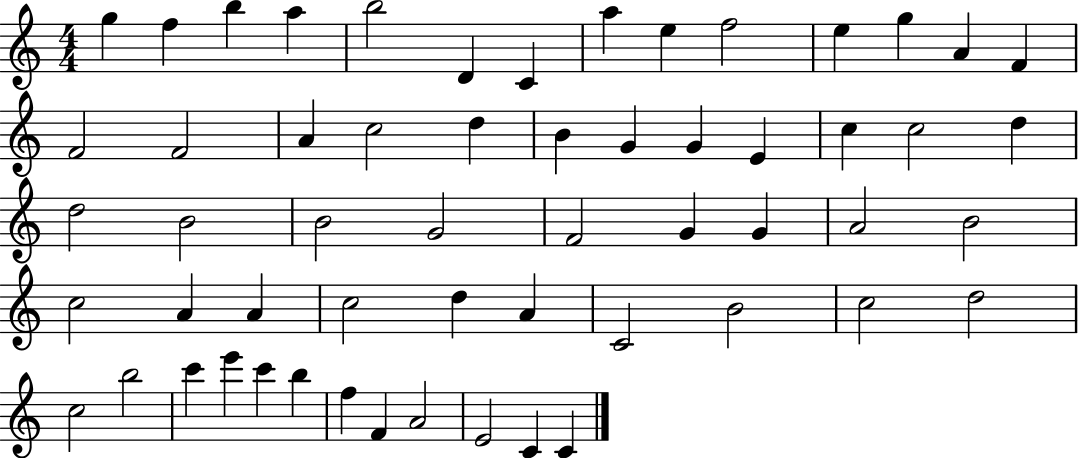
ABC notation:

X:1
T:
M:4/4
L:1/8
K:C
g2 f2 b2 a2 | b4 D2 C2 | a2 e2 f4 | e2 g2 A2 F2 |
F4 F4 | A2 c4 d2 | B2 G2 G2 E2 | c2 c4 d2 |
d4 B4 | B4 G4 | F4 G2 G2 | A4 B4 |
c4 A2 A2 | c4 d2 A2 | C4 B4 | c4 d4 |
c4 b4 | c'2 e'2 c'2 b2 | f2 F2 A4 | E4 C2 C2 |]